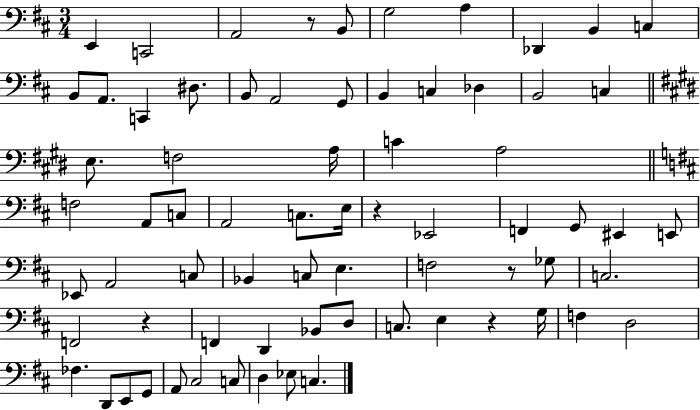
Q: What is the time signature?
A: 3/4